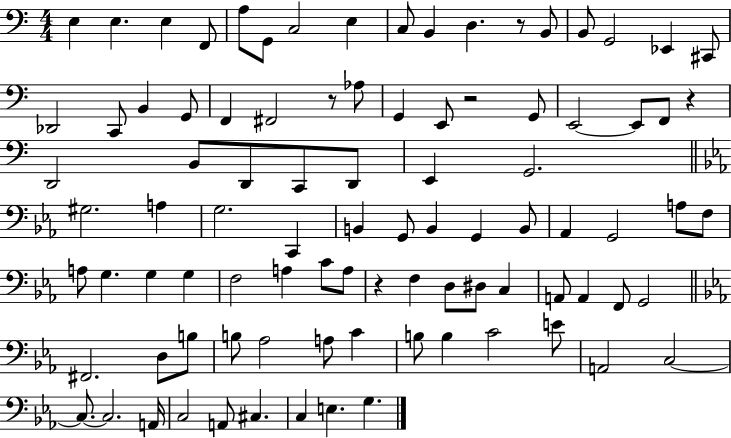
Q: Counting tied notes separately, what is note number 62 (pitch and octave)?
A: A2